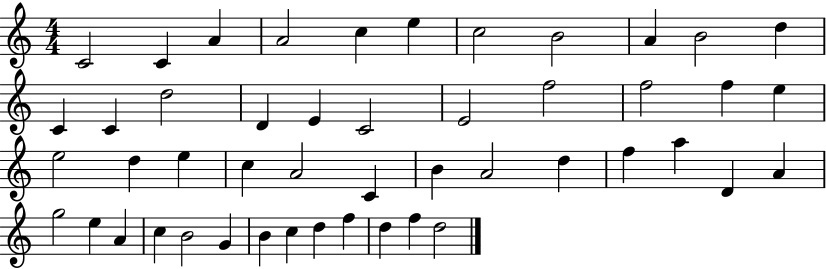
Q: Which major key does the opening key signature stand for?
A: C major